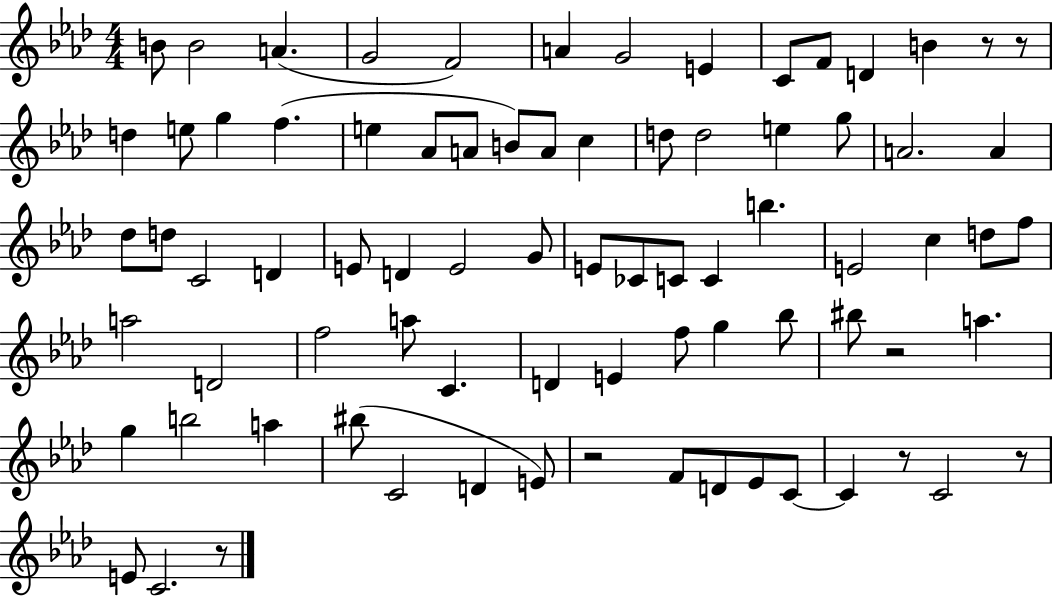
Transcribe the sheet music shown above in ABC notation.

X:1
T:
M:4/4
L:1/8
K:Ab
=B =B4 (=A3 | G4 F4) | =A2 G4 =E2 | C F =D2 =B2 z z |
=d2 =e g2 (f3 | =e2 A =A =B) =A c2 | =d =d4 =e2 g | =A6 =A2 |
d =d C4 =D2 | =E =D2 =E4 G | =E _C =C =C2 =b3 | =E4 c2 =d f |
=a4 =D4 | f4 =a C3 | =D2 =E2 f g2 b | ^b z4 =a3 |
g2 =b4 =a2 | (^b C4 =D2 =E) | z4 F =D E C- | C2 z C4 z |
=E C6 z |]